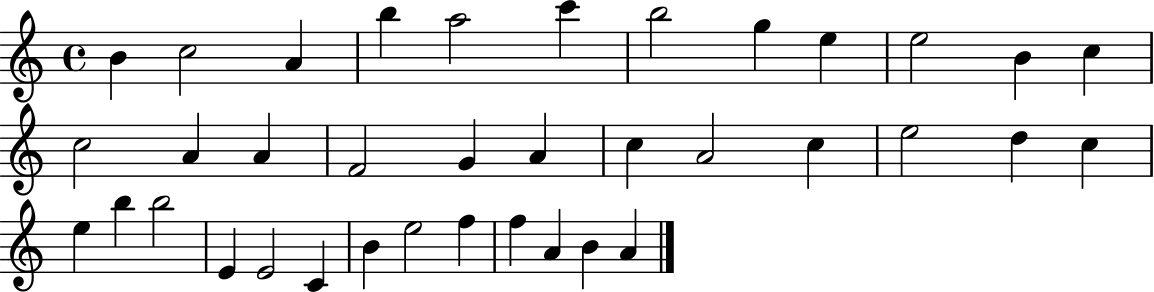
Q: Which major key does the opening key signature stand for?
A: C major